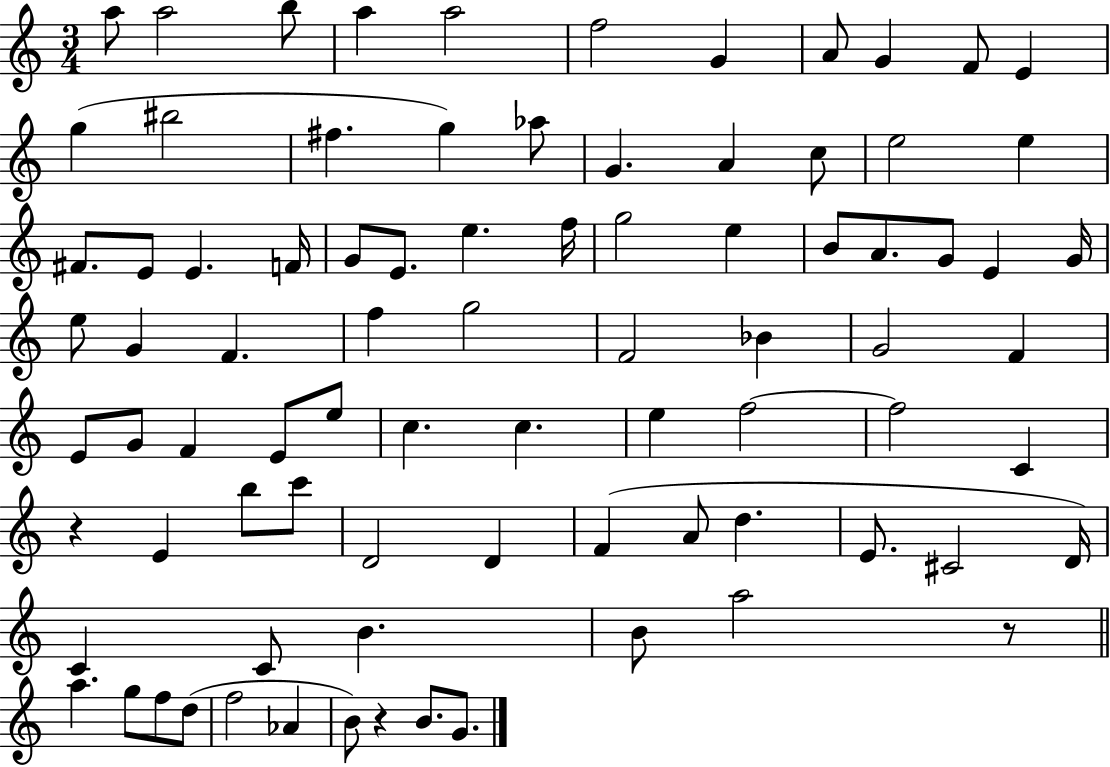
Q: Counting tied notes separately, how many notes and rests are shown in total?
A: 84